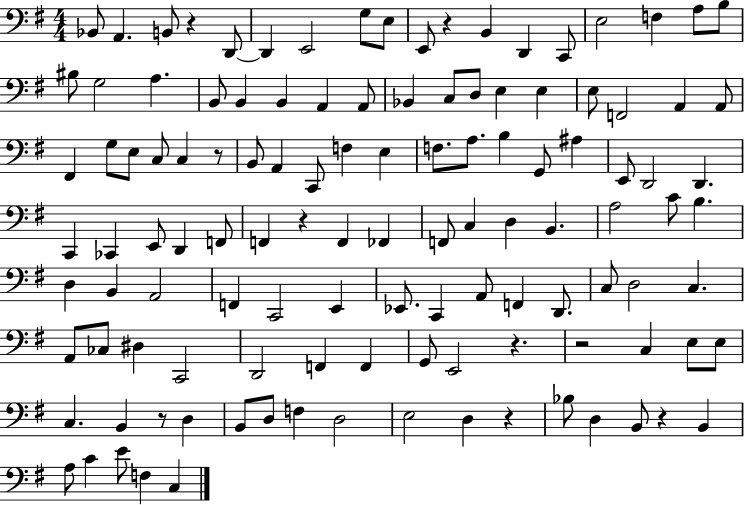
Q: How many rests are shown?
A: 9